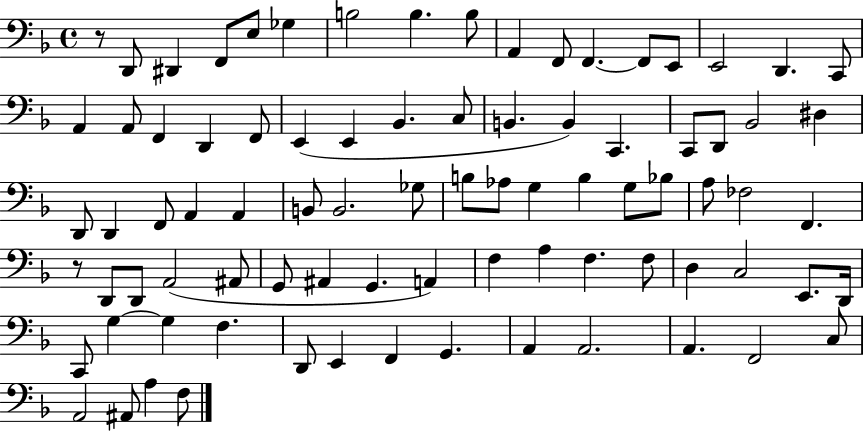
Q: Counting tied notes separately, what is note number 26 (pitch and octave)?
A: B2